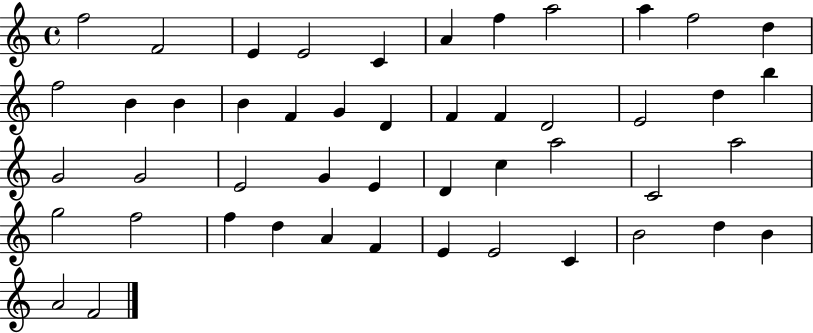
{
  \clef treble
  \time 4/4
  \defaultTimeSignature
  \key c \major
  f''2 f'2 | e'4 e'2 c'4 | a'4 f''4 a''2 | a''4 f''2 d''4 | \break f''2 b'4 b'4 | b'4 f'4 g'4 d'4 | f'4 f'4 d'2 | e'2 d''4 b''4 | \break g'2 g'2 | e'2 g'4 e'4 | d'4 c''4 a''2 | c'2 a''2 | \break g''2 f''2 | f''4 d''4 a'4 f'4 | e'4 e'2 c'4 | b'2 d''4 b'4 | \break a'2 f'2 | \bar "|."
}